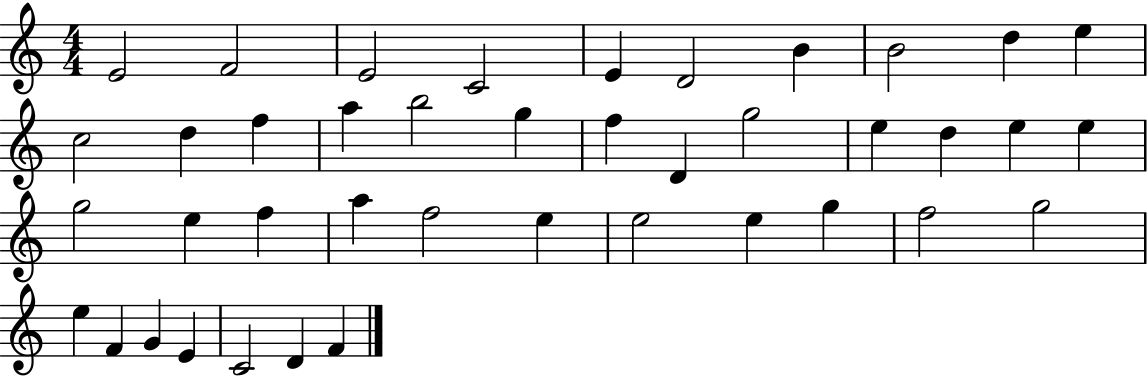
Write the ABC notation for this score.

X:1
T:
M:4/4
L:1/8
K:C
E4 F4 | E4 C4 | E2 D4 B2 | B4 d2 e2 |
c4 d2 f2 | a2 b4 g2 | f2 D2 g4 | e2 d2 e2 e2 |
g4 e2 f2 | a2 f4 e2 | e4 e2 g2 | f4 g4 |
e2 F2 G2 E2 | C4 D2 F2 |]